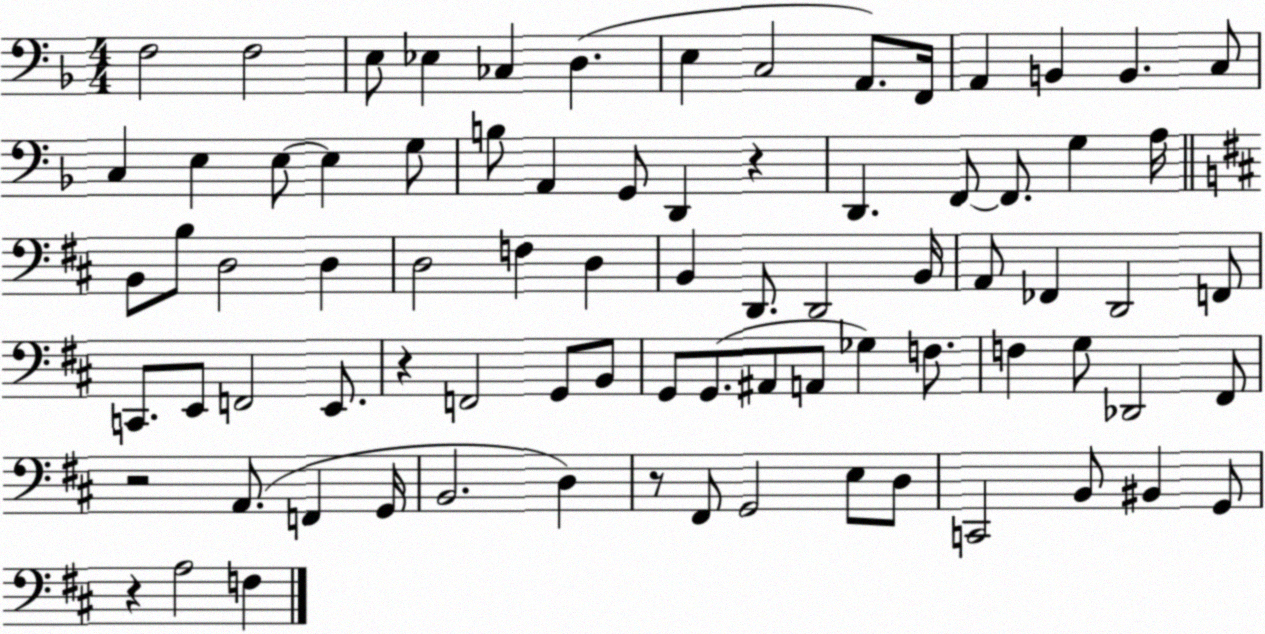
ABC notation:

X:1
T:
M:4/4
L:1/8
K:F clef=bass
F,4 F,4 | E, _E,2 _C,2 (D,3 | E,2 C,4 A,,3/2) F,,/2 | A,,2 =B,,2 =B,,3 C, |
C,2 E,2 E,- E,2 G, | =B, A,,2 G,, D,,2 z2 | D,,3 F,,- F,,3/2 G,2 A,/2 ||
K:Bm clef=bass
B,, B, D,4 D,2 | D,4 =F,2 D,2 | B,,2 D,,3/2 D,,4 B,,/2 | A,, _F,,2 D,,4 =F,, |
=C,,3/2 E,, =F,,4 E,,3/2 | z2 =F,,4 G,, B,, | G,, (G,,3/2 ^A,, =A,, _G,2) =F,3/2 | =F,2 G, _D,,4 ^F,, |
z4 (A,,3/2 =F,,2 G,,/2 | B,,6 D,2) | z F,, G,,4 E, D, | =C,,4 B,, ^B,,2 G,, |
z2 A,4 =F,2 |]